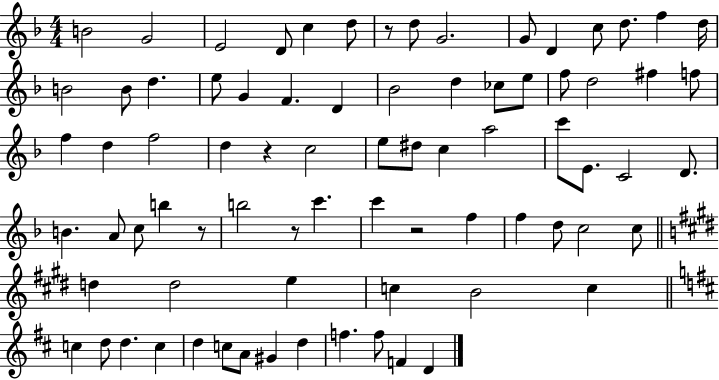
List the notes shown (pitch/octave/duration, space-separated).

B4/h G4/h E4/h D4/e C5/q D5/e R/e D5/e G4/h. G4/e D4/q C5/e D5/e. F5/q D5/s B4/h B4/e D5/q. E5/e G4/q F4/q. D4/q Bb4/h D5/q Cb5/e E5/e F5/e D5/h F#5/q F5/e F5/q D5/q F5/h D5/q R/q C5/h E5/e D#5/e C5/q A5/h C6/e E4/e. C4/h D4/e. B4/q. A4/e C5/e B5/q R/e B5/h R/e C6/q. C6/q R/h F5/q F5/q D5/e C5/h C5/e D5/q D5/h E5/q C5/q B4/h C5/q C5/q D5/e D5/q. C5/q D5/q C5/e A4/e G#4/q D5/q F5/q. F5/e F4/q D4/q